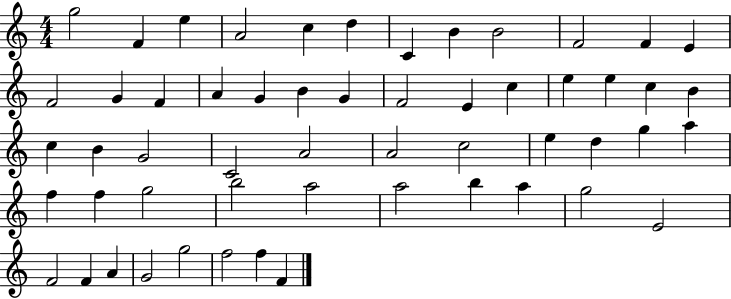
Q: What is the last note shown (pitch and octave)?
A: F4